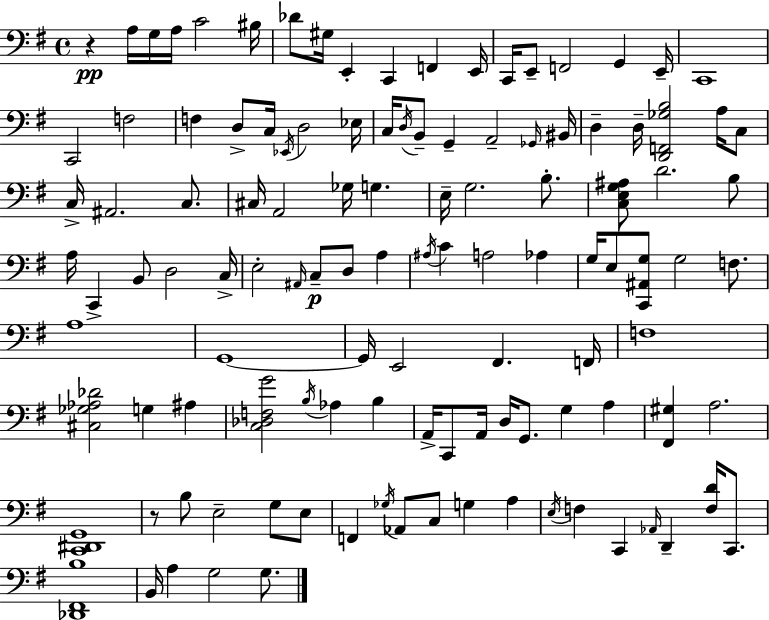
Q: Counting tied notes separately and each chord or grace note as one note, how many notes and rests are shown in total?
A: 117